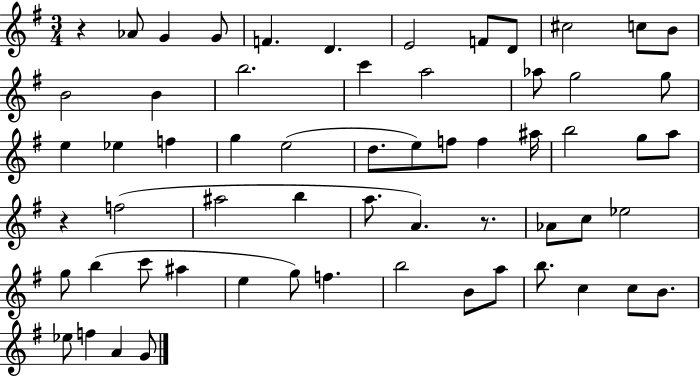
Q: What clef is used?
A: treble